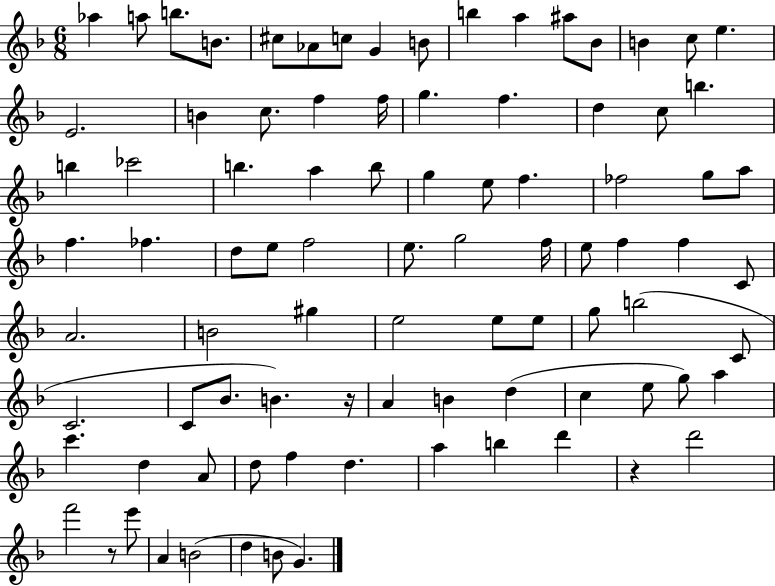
Ab5/q A5/e B5/e. B4/e. C#5/e Ab4/e C5/e G4/q B4/e B5/q A5/q A#5/e Bb4/e B4/q C5/e E5/q. E4/h. B4/q C5/e. F5/q F5/s G5/q. F5/q. D5/q C5/e B5/q. B5/q Cb6/h B5/q. A5/q B5/e G5/q E5/e F5/q. Fb5/h G5/e A5/e F5/q. Fb5/q. D5/e E5/e F5/h E5/e. G5/h F5/s E5/e F5/q F5/q C4/e A4/h. B4/h G#5/q E5/h E5/e E5/e G5/e B5/h C4/e C4/h. C4/e Bb4/e. B4/q. R/s A4/q B4/q D5/q C5/q E5/e G5/e A5/q C6/q. D5/q A4/e D5/e F5/q D5/q. A5/q B5/q D6/q R/q D6/h F6/h R/e E6/e A4/q B4/h D5/q B4/e G4/q.